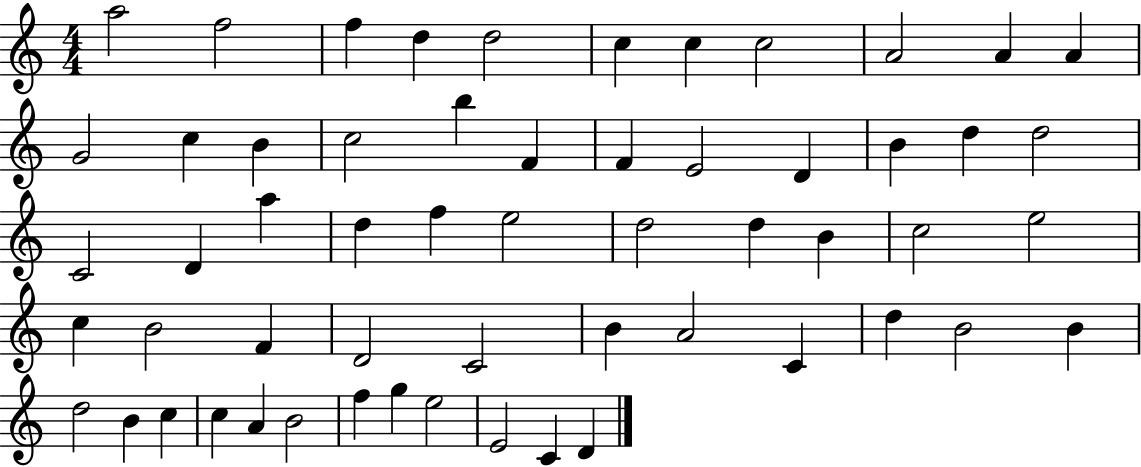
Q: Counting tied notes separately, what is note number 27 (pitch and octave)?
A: D5